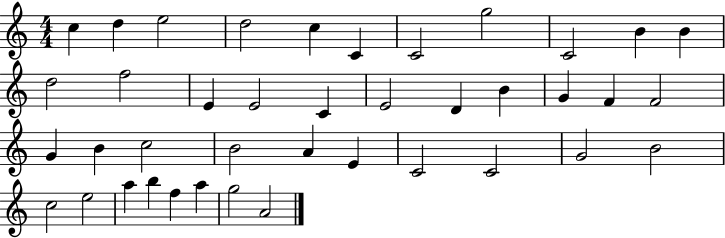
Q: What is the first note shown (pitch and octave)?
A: C5